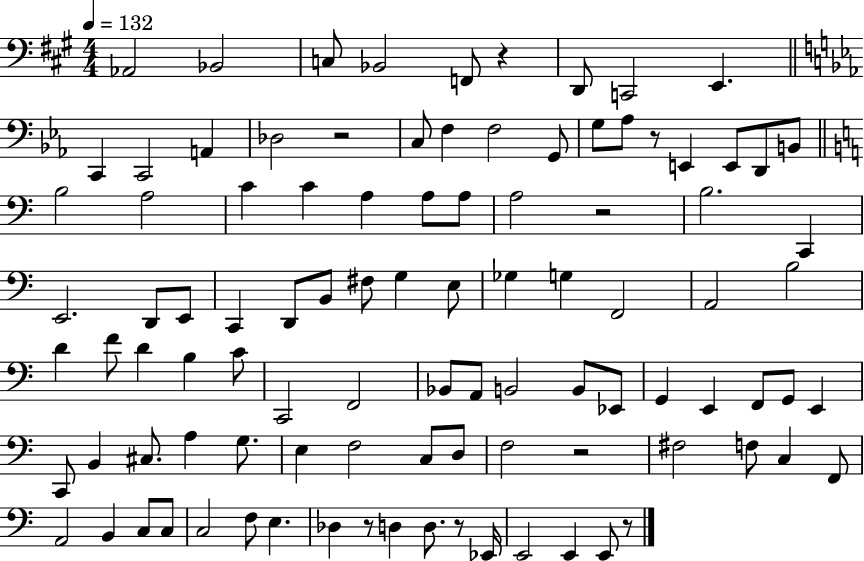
{
  \clef bass
  \numericTimeSignature
  \time 4/4
  \key a \major
  \tempo 4 = 132
  aes,2 bes,2 | c8 bes,2 f,8 r4 | d,8 c,2 e,4. | \bar "||" \break \key c \minor c,4 c,2 a,4 | des2 r2 | c8 f4 f2 g,8 | g8 aes8 r8 e,4 e,8 d,8 b,8 | \break \bar "||" \break \key c \major b2 a2 | c'4 c'4 a4 a8 a8 | a2 r2 | b2. c,4 | \break e,2. d,8 e,8 | c,4 d,8 b,8 fis8 g4 e8 | ges4 g4 f,2 | a,2 b2 | \break d'4 f'8 d'4 b4 c'8 | c,2 f,2 | bes,8 a,8 b,2 b,8 ees,8 | g,4 e,4 f,8 g,8 e,4 | \break c,8 b,4 cis8. a4 g8. | e4 f2 c8 d8 | f2 r2 | fis2 f8 c4 f,8 | \break a,2 b,4 c8 c8 | c2 f8 e4. | des4 r8 d4 d8. r8 ees,16 | e,2 e,4 e,8 r8 | \break \bar "|."
}